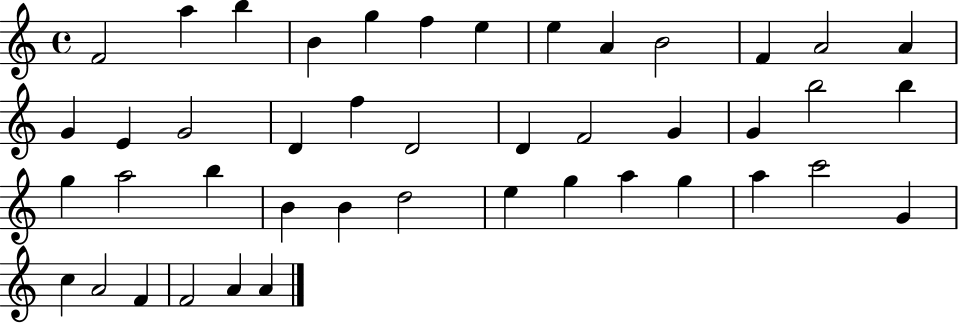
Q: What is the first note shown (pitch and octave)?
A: F4